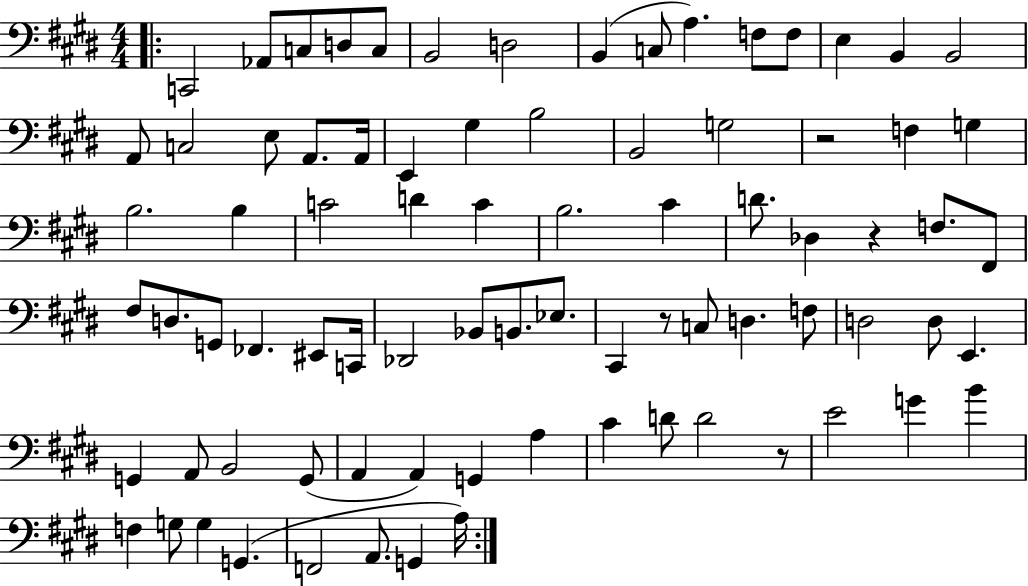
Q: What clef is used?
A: bass